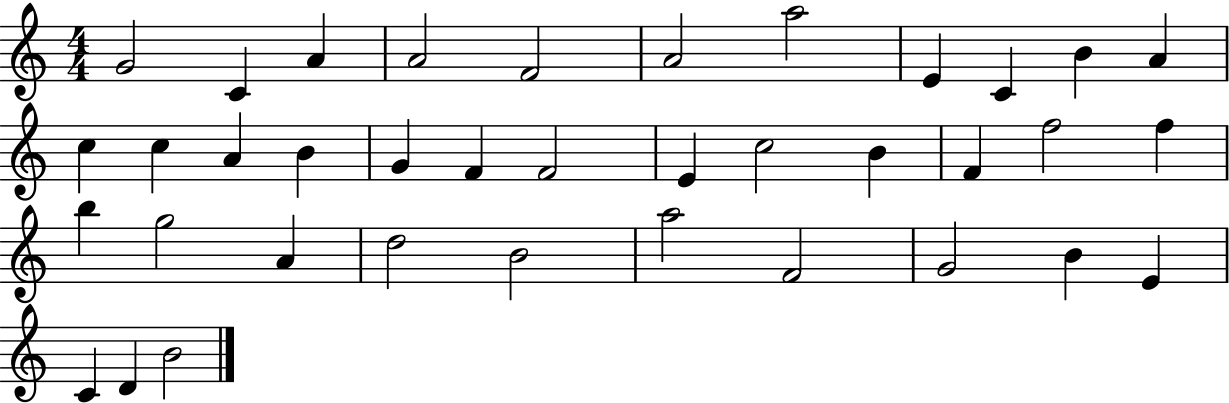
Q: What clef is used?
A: treble